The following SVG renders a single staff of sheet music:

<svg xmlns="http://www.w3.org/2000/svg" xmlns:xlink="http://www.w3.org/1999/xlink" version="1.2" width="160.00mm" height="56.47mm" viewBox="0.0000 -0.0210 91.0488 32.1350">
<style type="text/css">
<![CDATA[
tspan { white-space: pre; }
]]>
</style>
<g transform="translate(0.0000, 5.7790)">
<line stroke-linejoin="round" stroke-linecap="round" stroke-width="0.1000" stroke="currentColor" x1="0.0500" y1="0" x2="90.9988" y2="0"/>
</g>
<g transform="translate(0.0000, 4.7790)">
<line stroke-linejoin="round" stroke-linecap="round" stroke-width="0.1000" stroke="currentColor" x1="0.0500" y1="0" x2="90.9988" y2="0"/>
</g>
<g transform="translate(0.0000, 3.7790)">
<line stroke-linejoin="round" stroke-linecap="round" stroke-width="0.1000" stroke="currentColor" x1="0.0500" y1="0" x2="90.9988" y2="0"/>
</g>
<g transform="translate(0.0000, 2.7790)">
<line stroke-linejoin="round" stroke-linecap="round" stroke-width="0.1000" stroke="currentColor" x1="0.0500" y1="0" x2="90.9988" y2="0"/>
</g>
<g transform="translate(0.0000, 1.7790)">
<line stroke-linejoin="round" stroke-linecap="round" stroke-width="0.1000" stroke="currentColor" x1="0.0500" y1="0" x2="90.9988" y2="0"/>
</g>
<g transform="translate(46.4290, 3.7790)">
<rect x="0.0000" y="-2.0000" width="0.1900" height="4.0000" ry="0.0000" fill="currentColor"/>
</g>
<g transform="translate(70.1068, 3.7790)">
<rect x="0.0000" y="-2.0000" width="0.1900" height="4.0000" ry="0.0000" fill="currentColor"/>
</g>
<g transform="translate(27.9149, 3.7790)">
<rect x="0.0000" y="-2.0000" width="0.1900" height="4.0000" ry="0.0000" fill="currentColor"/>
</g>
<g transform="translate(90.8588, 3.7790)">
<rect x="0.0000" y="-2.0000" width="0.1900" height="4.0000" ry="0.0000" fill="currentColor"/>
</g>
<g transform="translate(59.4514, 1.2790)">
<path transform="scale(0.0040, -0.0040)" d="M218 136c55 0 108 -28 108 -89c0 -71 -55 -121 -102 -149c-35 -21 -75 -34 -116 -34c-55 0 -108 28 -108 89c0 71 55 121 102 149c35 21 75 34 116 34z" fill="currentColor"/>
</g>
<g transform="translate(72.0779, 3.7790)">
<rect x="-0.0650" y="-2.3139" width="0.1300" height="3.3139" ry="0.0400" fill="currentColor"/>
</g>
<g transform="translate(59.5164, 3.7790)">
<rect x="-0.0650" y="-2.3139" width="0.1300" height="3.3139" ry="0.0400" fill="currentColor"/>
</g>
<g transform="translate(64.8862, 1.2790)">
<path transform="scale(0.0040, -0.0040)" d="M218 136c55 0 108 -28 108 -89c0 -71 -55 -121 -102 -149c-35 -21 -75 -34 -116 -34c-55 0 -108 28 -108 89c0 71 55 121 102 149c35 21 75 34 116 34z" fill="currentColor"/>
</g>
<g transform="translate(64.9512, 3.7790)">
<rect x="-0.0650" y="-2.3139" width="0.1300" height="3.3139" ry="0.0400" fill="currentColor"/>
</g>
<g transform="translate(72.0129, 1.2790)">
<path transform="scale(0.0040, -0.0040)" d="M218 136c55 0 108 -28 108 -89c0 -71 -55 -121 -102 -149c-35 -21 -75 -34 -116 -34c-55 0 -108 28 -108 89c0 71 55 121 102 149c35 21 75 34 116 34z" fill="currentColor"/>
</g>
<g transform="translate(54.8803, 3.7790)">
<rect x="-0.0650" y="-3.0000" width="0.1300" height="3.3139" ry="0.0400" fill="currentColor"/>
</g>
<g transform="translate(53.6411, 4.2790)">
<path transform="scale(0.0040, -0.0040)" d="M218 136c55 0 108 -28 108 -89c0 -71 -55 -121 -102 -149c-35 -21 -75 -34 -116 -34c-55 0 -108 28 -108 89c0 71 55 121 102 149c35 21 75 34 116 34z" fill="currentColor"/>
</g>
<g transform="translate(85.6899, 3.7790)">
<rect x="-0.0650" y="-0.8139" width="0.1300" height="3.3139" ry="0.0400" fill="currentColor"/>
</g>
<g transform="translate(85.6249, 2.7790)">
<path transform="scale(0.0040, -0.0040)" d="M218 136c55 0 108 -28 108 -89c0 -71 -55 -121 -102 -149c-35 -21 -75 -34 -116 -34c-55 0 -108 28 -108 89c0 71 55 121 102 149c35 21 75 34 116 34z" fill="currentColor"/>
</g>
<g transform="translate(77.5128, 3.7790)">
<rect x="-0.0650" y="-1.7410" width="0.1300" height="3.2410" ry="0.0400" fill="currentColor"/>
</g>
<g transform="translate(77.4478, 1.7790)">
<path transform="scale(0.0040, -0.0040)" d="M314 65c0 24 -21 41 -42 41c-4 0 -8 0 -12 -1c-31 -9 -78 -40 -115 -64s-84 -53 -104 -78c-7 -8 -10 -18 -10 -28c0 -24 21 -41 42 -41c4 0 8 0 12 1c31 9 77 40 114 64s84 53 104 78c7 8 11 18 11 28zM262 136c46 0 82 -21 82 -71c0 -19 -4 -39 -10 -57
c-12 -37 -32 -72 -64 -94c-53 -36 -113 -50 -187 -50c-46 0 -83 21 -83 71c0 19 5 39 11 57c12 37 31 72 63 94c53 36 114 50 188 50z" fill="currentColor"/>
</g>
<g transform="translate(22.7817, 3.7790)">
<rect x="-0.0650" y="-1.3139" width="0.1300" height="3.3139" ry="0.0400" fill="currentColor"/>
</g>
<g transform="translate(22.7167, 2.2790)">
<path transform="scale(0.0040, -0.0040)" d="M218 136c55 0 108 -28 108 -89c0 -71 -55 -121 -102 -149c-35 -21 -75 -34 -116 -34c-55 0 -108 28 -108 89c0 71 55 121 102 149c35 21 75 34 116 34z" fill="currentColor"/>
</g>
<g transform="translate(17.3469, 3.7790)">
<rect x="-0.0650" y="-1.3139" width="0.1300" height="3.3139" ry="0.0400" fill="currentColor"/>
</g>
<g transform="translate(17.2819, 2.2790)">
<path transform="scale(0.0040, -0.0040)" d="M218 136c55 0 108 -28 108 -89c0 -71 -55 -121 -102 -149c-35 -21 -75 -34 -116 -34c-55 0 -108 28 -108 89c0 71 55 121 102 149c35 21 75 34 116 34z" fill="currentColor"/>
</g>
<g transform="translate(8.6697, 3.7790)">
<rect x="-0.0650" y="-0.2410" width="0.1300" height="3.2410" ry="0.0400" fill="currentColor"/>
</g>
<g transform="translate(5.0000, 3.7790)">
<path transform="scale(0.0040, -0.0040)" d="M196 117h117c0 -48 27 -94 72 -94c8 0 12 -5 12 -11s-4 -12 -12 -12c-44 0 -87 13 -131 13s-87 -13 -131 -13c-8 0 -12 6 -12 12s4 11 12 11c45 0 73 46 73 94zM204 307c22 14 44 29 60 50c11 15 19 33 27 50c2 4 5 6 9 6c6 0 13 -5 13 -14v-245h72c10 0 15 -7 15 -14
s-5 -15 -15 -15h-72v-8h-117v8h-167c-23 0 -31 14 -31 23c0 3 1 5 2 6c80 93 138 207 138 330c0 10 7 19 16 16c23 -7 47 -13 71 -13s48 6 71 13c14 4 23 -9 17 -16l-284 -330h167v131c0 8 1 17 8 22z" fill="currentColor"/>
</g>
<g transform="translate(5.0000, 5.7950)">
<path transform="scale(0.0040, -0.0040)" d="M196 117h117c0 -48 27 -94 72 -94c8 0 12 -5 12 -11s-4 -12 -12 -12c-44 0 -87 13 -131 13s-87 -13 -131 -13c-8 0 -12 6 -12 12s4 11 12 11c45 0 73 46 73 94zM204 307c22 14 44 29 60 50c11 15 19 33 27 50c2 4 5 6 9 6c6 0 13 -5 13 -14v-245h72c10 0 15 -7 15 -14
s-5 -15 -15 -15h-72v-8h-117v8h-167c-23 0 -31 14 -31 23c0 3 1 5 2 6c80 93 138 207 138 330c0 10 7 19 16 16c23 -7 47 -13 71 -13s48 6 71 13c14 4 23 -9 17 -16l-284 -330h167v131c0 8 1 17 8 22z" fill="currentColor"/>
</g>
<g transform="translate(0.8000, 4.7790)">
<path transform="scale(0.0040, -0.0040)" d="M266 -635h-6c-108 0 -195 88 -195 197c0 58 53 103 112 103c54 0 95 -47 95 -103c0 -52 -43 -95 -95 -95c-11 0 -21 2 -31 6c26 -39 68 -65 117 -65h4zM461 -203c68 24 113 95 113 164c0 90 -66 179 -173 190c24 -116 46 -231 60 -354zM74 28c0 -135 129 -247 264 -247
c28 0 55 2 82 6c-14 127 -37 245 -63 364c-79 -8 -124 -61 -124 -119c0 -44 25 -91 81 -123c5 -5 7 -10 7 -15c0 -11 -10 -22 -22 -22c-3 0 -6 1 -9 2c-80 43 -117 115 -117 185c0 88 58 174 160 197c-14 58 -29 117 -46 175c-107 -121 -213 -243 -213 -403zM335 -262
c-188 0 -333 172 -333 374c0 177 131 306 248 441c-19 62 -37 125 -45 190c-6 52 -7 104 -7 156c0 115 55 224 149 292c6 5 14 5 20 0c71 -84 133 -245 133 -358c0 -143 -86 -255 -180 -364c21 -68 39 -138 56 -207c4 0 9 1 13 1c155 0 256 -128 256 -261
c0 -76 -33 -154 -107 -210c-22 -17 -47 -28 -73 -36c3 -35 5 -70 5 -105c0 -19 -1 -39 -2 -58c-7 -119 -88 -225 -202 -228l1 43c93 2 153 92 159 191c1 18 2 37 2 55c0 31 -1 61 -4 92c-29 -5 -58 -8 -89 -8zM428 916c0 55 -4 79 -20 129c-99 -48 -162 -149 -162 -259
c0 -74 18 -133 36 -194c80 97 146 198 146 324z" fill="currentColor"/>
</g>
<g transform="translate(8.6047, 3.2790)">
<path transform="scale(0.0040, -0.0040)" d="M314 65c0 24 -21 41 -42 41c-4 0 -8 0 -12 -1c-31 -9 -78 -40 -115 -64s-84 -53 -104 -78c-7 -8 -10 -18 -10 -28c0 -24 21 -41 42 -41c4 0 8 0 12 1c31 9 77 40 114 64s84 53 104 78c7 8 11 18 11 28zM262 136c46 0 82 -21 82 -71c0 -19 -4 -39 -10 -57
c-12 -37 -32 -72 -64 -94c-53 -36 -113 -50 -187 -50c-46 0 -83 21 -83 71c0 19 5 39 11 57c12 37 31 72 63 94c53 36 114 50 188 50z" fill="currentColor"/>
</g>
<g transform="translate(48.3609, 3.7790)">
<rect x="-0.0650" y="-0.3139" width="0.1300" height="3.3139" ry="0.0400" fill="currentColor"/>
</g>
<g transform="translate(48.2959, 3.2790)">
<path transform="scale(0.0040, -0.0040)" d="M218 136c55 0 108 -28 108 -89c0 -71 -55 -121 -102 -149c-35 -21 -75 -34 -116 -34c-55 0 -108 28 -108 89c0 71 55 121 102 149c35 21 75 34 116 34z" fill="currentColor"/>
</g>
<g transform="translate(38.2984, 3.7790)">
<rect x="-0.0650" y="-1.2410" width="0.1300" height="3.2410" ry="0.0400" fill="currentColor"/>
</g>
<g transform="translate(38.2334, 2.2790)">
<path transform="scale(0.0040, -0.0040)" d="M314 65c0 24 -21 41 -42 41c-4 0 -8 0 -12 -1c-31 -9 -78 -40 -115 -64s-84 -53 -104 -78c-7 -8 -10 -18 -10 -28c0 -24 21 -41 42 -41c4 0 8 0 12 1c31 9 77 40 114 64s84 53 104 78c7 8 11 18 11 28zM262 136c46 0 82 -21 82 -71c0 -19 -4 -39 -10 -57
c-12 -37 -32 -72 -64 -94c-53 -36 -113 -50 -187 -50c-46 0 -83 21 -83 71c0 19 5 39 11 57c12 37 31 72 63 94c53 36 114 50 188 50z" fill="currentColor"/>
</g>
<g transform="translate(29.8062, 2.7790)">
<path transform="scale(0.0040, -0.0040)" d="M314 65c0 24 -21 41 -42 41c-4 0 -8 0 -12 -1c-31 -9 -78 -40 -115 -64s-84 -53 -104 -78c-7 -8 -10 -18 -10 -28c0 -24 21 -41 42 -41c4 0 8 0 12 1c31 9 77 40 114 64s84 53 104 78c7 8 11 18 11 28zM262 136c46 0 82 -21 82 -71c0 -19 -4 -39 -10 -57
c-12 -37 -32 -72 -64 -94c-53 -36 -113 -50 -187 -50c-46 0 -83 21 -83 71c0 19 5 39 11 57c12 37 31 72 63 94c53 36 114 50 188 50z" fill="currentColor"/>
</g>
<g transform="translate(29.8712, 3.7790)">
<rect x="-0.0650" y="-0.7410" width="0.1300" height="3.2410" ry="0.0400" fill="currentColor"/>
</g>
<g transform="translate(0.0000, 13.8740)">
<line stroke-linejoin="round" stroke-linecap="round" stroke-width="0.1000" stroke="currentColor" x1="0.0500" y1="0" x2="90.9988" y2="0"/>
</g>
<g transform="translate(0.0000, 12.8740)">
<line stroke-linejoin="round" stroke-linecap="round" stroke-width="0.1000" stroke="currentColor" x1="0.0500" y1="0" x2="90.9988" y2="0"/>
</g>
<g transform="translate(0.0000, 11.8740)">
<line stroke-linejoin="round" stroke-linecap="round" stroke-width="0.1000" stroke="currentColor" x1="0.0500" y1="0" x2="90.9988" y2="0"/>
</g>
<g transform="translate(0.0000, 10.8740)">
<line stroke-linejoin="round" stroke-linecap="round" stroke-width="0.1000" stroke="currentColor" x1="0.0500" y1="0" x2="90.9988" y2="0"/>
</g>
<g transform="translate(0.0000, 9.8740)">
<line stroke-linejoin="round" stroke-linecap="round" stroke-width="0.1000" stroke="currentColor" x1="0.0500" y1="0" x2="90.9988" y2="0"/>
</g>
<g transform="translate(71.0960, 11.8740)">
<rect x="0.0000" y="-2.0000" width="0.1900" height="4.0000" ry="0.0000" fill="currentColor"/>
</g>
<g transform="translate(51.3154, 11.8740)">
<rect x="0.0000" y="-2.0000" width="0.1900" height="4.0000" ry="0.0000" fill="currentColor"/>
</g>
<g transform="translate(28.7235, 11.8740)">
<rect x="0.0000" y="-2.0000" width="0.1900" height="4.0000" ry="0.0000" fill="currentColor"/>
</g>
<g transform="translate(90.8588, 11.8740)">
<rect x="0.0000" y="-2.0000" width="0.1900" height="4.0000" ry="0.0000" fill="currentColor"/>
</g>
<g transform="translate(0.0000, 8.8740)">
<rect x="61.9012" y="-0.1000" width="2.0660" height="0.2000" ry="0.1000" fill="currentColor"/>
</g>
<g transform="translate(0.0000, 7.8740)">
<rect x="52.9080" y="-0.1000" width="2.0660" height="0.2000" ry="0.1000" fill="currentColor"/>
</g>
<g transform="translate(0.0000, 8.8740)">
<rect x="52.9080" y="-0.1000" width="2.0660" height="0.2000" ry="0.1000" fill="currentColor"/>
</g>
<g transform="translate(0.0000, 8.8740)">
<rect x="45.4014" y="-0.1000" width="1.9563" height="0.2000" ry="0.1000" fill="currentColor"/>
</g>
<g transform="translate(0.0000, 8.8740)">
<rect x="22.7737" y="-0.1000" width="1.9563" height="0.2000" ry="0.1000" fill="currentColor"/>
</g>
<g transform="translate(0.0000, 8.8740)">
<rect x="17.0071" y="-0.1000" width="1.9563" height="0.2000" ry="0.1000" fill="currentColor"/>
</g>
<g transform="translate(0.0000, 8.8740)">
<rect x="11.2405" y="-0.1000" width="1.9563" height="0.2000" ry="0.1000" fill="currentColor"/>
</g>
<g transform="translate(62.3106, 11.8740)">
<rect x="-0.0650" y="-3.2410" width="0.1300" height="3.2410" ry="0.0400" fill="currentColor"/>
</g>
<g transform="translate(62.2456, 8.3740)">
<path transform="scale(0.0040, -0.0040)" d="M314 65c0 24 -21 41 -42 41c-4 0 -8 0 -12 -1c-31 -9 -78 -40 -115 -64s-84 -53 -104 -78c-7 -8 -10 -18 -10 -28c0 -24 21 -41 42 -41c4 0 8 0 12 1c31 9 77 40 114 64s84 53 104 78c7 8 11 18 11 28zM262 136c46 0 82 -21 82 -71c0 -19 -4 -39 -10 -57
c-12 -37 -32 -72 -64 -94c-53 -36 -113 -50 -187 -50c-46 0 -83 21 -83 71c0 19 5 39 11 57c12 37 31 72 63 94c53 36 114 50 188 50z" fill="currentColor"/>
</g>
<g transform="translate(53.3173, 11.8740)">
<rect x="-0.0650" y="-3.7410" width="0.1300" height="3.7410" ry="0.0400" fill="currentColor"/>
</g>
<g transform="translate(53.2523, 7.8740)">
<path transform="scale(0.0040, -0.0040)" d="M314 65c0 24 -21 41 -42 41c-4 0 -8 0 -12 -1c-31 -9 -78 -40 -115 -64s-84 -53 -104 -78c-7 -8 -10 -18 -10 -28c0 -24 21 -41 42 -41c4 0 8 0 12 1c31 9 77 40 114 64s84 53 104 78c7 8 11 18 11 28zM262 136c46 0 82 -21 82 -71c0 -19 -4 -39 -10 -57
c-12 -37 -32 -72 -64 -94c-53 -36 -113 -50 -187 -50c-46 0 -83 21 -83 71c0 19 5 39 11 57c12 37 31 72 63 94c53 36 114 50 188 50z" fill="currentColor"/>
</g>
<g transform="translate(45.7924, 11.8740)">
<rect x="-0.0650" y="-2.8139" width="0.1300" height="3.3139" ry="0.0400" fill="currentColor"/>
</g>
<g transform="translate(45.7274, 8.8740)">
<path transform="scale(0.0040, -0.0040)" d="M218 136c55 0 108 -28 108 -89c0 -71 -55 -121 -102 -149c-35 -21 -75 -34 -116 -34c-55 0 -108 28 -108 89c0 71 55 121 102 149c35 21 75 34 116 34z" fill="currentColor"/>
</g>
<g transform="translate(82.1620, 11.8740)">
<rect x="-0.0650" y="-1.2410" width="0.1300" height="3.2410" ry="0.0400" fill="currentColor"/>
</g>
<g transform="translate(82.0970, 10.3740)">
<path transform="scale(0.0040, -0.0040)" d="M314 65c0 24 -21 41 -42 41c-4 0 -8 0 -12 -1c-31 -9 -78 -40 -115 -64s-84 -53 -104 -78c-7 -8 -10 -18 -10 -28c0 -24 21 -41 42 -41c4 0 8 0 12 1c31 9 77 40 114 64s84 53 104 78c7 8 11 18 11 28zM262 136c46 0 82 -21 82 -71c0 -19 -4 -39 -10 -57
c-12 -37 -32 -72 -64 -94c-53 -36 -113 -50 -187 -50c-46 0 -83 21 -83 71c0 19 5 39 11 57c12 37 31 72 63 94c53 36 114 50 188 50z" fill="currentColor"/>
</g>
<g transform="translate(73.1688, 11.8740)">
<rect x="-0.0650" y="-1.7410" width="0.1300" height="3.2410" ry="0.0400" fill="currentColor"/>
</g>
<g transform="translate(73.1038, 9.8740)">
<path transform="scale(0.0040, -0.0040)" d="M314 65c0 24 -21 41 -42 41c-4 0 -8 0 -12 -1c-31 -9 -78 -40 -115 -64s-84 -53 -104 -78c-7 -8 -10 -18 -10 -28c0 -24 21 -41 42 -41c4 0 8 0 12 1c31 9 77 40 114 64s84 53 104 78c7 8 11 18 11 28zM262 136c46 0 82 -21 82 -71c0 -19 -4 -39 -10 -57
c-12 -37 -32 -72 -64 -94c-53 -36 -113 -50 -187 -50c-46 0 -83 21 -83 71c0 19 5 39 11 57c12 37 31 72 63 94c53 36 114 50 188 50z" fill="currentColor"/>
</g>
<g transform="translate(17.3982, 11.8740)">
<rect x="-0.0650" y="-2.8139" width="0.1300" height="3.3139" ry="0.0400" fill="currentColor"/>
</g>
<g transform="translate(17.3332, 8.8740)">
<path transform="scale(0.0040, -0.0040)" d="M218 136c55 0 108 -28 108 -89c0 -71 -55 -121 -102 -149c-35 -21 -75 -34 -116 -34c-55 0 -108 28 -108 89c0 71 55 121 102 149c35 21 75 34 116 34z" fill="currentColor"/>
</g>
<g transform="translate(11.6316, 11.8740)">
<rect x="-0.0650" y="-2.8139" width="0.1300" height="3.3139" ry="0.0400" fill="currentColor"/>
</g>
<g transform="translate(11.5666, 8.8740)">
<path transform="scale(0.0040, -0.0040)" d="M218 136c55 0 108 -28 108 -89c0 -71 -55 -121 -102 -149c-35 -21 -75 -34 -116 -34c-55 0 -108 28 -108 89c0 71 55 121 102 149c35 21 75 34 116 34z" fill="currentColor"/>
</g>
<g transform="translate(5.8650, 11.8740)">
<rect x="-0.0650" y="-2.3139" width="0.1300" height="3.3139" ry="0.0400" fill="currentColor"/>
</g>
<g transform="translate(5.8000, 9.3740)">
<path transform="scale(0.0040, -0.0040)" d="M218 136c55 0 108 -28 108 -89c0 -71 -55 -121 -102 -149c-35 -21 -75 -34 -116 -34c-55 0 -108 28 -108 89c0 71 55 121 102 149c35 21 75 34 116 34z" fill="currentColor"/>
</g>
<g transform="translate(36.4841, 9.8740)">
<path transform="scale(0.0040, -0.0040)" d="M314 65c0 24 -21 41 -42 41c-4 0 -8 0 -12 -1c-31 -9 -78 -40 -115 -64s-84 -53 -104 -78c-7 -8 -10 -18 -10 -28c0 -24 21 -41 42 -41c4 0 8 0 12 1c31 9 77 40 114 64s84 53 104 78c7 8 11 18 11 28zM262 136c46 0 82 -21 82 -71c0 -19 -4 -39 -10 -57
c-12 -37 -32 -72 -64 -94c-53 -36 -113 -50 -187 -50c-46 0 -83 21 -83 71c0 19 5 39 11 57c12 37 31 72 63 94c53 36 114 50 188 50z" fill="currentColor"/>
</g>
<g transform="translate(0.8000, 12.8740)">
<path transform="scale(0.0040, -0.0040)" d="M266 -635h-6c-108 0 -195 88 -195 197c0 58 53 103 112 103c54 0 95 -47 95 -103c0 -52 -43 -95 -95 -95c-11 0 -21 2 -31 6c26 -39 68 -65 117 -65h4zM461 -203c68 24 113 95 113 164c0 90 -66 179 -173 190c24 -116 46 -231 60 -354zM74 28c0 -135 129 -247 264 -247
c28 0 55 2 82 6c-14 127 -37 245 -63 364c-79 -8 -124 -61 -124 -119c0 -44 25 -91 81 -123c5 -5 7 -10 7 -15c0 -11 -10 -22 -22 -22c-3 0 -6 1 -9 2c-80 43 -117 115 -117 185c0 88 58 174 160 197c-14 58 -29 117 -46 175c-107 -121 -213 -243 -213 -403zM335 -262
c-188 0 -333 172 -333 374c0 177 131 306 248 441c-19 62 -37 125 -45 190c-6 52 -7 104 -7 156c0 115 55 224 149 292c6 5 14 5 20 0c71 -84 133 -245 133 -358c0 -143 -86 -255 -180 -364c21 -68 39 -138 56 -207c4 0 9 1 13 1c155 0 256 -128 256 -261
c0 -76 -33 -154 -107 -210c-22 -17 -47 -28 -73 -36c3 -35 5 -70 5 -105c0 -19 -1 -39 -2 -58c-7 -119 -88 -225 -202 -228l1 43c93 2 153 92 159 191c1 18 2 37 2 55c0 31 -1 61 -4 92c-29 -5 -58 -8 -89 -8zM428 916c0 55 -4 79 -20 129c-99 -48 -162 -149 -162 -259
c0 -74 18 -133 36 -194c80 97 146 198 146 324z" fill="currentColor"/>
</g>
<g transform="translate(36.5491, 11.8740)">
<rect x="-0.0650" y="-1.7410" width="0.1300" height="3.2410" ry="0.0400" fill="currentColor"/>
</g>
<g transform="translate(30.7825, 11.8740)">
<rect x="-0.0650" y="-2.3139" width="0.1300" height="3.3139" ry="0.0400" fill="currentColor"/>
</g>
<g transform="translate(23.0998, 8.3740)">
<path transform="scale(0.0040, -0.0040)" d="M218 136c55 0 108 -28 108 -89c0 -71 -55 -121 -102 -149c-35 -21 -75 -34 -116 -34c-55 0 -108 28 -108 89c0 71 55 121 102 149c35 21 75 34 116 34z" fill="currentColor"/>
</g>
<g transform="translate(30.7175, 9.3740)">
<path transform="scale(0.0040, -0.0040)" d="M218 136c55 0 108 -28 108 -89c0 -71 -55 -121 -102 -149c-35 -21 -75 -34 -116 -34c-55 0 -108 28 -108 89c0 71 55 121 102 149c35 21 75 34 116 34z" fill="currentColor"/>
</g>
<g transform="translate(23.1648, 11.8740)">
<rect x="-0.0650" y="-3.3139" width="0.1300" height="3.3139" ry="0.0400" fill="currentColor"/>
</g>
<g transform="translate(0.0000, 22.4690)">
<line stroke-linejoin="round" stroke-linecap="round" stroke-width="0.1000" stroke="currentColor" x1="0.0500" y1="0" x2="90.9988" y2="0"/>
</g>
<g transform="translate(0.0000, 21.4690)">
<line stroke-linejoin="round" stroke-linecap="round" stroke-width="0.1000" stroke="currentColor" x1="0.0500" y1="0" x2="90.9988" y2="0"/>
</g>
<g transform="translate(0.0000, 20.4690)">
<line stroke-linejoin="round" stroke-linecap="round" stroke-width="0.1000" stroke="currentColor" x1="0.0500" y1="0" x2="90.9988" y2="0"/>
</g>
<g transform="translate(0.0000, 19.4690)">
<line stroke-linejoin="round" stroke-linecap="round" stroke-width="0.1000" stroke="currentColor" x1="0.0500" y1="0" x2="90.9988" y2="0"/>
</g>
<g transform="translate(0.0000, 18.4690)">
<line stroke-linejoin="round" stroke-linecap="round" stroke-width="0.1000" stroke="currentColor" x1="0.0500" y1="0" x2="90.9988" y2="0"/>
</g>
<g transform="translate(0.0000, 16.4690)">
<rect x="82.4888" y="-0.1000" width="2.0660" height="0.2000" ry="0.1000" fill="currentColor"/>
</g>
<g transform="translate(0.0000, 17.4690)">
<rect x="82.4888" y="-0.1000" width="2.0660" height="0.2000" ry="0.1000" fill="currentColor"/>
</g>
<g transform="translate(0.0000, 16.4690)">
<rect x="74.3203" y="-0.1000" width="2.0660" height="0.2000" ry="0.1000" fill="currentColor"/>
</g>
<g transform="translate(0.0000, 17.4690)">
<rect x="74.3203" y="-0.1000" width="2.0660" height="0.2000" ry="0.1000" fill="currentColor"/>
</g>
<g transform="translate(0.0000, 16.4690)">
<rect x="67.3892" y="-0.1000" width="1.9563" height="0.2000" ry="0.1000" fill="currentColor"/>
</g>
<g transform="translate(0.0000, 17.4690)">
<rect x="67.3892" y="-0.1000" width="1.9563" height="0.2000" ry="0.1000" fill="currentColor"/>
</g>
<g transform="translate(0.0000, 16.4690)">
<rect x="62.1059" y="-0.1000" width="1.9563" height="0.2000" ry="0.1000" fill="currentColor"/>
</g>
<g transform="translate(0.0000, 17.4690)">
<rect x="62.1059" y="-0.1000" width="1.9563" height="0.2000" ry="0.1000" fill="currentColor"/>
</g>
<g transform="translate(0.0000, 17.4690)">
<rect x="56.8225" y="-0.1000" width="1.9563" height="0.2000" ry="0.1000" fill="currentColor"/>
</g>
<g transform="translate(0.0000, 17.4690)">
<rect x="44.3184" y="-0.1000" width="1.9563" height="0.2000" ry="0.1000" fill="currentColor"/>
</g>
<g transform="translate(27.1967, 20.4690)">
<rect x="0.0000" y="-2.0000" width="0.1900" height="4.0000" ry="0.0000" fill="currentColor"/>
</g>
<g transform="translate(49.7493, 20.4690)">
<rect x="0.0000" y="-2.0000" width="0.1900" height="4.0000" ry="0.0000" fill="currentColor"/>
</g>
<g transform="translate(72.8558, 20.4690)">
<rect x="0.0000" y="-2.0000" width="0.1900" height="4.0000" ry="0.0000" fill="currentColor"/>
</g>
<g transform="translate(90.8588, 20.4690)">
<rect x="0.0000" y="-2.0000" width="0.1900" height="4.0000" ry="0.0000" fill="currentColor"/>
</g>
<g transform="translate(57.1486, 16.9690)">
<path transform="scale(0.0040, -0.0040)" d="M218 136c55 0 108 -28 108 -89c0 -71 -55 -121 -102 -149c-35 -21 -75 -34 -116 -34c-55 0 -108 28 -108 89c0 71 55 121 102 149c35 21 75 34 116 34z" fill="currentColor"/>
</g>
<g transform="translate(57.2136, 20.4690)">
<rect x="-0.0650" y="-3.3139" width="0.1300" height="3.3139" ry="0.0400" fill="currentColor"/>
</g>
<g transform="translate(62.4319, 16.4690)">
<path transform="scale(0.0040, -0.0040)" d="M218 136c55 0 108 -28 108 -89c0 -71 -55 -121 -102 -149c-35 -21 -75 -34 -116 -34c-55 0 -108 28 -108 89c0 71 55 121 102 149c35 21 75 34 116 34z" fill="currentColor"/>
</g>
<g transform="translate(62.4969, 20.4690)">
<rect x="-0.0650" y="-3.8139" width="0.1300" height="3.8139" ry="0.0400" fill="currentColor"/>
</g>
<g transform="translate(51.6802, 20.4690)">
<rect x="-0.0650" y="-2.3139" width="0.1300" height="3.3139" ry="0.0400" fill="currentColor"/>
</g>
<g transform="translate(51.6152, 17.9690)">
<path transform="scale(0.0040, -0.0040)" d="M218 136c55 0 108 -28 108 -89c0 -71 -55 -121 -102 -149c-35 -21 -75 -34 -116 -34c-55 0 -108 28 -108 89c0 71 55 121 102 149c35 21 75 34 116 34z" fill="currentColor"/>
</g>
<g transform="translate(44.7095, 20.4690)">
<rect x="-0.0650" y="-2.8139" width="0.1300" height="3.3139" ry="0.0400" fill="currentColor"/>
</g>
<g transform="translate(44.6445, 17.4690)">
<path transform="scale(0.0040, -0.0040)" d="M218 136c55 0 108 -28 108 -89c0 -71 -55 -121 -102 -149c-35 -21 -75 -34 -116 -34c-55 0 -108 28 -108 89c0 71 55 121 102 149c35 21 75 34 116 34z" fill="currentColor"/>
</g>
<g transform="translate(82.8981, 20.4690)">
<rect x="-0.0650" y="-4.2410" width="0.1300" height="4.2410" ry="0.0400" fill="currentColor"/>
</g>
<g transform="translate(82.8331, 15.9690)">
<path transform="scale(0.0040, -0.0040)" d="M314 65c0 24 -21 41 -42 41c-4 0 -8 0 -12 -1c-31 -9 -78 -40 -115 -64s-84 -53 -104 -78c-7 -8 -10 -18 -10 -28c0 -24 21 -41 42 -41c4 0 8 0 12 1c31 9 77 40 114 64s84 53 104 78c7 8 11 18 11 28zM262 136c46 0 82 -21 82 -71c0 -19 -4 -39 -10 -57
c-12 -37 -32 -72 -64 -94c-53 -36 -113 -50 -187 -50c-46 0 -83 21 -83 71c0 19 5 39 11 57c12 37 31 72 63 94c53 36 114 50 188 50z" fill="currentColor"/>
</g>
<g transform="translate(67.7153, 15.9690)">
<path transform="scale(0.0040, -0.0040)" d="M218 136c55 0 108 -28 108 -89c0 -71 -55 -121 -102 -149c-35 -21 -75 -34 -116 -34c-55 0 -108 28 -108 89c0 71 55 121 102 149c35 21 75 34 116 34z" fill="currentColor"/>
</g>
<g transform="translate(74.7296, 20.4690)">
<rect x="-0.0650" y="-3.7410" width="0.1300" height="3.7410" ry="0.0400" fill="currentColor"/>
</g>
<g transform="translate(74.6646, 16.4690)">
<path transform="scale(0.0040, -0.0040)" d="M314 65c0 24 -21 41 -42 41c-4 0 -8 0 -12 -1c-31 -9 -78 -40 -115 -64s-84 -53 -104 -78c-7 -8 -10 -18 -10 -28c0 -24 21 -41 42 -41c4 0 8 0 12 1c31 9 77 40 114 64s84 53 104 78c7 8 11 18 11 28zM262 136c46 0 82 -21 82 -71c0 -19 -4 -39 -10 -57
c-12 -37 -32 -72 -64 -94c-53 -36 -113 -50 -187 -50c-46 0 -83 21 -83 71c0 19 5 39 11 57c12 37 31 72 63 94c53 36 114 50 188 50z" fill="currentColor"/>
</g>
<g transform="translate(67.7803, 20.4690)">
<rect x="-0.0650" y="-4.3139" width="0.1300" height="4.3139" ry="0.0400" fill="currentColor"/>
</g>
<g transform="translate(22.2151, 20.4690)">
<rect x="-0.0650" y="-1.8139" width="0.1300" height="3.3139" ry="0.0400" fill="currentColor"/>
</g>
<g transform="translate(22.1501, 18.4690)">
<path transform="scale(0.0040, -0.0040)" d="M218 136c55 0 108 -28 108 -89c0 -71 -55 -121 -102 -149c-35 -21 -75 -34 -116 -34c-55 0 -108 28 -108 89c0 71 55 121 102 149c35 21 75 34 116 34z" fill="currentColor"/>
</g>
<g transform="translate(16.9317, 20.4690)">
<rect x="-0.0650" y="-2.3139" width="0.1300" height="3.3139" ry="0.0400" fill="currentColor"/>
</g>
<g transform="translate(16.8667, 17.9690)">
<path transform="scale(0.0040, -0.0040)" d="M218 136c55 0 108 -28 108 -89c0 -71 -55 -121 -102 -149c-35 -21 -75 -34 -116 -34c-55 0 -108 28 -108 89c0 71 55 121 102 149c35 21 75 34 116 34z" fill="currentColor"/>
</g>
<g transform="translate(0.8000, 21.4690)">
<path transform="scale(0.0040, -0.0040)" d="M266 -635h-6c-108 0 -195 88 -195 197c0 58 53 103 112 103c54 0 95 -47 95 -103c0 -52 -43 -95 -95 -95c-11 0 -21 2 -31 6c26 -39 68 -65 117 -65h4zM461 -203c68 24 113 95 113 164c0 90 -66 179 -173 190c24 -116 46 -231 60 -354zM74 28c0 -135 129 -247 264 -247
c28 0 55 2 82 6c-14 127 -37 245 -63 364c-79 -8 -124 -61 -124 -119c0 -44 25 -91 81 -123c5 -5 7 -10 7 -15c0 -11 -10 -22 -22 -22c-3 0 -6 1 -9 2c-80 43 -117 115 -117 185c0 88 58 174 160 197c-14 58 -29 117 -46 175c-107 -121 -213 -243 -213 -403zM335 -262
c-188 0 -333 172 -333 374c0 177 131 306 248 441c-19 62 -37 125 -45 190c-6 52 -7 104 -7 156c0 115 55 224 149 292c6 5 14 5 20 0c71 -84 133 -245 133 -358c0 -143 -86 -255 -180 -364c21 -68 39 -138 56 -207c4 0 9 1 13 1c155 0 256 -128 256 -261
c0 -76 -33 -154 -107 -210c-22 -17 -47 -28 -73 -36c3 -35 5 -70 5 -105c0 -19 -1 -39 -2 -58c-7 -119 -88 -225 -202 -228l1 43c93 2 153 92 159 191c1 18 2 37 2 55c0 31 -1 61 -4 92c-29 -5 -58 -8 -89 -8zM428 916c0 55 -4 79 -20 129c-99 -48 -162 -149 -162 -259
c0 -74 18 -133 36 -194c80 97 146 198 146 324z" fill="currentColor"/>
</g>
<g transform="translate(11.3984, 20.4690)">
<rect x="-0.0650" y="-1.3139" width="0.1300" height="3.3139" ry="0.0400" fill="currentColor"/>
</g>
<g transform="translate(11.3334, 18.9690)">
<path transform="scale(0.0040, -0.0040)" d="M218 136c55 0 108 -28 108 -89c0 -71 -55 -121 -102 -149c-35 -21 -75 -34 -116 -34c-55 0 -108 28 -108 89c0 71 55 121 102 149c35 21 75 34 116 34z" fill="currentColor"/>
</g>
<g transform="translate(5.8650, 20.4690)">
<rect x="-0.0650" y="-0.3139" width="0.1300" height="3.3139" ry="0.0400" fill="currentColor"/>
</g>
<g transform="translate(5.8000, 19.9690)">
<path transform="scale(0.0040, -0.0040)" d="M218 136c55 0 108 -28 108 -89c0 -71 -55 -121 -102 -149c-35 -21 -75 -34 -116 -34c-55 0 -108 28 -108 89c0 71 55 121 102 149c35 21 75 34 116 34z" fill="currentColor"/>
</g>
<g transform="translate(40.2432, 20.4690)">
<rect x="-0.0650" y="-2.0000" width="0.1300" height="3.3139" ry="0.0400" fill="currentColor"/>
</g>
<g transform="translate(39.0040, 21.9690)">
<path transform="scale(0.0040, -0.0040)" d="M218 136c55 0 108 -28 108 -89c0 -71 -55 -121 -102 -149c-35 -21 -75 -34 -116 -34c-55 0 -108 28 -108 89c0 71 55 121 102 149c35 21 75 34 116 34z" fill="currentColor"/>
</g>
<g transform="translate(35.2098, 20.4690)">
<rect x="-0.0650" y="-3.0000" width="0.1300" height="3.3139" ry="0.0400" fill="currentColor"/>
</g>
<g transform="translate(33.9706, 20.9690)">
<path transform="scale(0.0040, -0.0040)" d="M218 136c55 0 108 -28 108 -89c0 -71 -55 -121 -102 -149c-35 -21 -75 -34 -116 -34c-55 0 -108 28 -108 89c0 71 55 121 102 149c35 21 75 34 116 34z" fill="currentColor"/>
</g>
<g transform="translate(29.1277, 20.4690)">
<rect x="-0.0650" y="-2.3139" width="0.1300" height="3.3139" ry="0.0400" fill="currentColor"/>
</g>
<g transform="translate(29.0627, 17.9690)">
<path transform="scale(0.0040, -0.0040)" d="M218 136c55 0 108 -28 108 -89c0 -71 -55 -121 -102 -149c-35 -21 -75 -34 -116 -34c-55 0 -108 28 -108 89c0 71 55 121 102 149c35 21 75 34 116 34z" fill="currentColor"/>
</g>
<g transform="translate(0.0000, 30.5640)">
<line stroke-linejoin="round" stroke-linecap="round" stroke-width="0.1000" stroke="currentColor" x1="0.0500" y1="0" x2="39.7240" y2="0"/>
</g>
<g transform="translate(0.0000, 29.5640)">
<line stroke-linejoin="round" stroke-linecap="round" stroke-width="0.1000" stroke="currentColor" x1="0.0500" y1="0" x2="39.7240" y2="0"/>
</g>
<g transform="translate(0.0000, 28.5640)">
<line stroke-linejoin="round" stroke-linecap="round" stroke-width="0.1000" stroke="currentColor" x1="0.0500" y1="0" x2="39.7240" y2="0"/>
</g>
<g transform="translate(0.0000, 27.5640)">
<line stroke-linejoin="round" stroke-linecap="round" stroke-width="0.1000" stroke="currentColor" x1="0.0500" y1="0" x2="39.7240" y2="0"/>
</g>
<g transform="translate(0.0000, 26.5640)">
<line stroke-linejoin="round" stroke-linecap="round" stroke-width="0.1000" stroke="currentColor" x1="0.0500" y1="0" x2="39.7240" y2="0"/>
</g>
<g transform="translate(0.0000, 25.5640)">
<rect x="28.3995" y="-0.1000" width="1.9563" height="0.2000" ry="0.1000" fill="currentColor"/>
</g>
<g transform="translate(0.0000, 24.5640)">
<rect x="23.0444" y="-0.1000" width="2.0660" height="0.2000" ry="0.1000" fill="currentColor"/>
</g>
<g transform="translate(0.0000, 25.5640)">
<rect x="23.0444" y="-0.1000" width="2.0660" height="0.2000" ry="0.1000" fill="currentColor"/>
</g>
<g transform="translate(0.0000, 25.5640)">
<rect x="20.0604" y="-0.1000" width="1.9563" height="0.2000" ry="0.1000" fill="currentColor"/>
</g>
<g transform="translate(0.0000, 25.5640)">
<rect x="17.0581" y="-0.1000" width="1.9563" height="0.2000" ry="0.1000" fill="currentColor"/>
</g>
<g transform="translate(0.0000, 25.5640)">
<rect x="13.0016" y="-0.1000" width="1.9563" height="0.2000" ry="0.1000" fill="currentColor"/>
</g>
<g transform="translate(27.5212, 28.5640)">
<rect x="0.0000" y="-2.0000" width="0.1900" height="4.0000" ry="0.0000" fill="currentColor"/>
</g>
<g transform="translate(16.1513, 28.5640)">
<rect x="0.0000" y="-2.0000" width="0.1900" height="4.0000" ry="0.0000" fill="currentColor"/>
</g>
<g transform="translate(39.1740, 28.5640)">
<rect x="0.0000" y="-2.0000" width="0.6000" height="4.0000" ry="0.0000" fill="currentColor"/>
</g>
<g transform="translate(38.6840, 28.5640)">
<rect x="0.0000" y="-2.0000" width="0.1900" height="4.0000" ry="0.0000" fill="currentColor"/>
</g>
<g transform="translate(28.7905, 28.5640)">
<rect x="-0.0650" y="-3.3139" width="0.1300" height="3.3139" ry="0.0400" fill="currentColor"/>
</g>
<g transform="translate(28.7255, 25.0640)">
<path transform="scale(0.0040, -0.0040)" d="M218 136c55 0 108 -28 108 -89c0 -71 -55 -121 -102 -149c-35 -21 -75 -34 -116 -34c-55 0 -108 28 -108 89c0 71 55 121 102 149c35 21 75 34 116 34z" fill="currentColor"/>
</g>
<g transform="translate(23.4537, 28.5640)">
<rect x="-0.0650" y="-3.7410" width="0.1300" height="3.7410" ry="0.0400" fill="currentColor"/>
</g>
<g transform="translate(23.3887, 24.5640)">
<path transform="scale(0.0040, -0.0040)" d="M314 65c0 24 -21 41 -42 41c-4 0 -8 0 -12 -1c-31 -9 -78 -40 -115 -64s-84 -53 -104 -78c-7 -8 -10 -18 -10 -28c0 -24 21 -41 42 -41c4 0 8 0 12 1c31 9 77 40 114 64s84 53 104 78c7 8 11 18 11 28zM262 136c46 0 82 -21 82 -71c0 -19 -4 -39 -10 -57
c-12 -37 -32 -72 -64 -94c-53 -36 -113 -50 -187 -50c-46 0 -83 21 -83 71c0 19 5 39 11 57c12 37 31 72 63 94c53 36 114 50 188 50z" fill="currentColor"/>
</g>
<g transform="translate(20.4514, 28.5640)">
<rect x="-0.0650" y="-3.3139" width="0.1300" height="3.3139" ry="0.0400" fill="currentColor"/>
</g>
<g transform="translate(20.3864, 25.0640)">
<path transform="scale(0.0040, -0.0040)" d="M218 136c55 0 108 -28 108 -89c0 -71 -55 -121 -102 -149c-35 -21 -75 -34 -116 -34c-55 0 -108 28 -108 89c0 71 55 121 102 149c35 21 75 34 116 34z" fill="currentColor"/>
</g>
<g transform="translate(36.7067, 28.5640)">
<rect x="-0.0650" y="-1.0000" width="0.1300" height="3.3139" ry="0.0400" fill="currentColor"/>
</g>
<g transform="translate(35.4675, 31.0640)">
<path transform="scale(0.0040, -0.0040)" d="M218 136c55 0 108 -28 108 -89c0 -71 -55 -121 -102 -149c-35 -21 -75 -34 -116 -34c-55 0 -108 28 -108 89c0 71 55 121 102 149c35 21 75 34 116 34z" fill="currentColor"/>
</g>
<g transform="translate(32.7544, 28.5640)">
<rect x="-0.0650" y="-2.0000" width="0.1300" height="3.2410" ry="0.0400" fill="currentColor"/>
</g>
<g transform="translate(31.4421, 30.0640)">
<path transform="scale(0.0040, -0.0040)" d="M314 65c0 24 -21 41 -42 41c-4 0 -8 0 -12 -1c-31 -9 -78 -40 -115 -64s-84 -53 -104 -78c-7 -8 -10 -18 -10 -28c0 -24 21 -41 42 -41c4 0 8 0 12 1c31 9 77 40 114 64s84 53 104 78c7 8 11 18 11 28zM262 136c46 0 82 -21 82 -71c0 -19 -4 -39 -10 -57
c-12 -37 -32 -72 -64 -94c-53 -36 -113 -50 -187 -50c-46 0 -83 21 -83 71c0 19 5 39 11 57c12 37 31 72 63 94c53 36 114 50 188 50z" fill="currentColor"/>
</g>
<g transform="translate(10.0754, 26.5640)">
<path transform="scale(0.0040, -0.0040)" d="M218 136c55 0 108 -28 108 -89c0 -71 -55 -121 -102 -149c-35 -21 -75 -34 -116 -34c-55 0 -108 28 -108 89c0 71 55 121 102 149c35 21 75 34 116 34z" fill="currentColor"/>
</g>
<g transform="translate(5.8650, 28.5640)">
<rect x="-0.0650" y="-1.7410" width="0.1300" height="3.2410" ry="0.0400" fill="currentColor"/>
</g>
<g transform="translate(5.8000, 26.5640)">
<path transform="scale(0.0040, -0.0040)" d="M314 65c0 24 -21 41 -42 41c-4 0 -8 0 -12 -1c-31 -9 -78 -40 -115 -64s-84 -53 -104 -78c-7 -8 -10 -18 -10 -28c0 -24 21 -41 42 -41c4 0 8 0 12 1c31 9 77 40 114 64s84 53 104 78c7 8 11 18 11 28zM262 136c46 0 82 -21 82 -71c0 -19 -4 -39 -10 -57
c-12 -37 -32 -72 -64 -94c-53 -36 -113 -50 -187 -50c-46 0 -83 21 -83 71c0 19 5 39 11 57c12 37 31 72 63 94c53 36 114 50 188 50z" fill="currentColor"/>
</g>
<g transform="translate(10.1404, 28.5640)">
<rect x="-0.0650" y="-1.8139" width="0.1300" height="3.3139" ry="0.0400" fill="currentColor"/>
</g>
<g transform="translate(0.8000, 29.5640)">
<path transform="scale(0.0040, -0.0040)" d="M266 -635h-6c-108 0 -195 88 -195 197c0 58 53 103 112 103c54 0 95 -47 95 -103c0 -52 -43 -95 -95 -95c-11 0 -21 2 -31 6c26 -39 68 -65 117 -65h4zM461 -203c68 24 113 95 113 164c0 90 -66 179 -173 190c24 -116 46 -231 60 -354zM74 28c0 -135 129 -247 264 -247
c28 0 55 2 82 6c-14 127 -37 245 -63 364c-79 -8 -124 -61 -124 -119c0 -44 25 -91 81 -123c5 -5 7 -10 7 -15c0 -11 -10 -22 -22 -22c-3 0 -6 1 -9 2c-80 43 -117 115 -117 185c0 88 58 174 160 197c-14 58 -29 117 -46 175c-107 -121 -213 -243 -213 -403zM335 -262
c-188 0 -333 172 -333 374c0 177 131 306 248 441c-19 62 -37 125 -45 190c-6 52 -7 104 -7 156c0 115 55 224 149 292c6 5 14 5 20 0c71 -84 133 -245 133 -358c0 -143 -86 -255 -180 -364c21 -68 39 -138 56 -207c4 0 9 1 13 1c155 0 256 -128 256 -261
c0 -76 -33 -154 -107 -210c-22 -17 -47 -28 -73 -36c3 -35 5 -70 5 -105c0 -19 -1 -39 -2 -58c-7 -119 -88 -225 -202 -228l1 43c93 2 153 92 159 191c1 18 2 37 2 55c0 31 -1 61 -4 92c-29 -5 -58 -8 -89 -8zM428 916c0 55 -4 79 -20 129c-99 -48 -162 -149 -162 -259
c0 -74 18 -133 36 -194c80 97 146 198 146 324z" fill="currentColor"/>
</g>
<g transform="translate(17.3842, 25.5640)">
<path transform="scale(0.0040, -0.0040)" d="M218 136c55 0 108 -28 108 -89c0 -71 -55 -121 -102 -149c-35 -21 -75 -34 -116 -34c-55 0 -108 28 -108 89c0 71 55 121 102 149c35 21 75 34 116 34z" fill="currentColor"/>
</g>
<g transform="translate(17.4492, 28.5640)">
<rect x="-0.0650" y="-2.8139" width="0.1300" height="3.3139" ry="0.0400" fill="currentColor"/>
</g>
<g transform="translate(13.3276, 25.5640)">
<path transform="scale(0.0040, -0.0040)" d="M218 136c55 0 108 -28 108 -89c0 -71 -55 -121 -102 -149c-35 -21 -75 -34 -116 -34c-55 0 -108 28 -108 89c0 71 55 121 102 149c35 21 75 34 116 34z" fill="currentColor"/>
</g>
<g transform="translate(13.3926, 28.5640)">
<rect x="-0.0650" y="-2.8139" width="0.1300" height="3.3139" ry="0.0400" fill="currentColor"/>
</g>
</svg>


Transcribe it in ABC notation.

X:1
T:
M:4/4
L:1/8
K:C
c4 e2 e2 | d4 e4 | c2 A2 g2 g2 | g2 f4 d2 |
g2 a2 a2 b2 | g2 f4 a2 | c'4 b4 | f4 e4 |
c2 e2 g2 f2 | g2 A2 F2 a2 | g2 b2 c'2 d'2 | c'4 d'4 |
f4 f2 a2 | a2 b2 c'4 | b2 F4 D2 |]